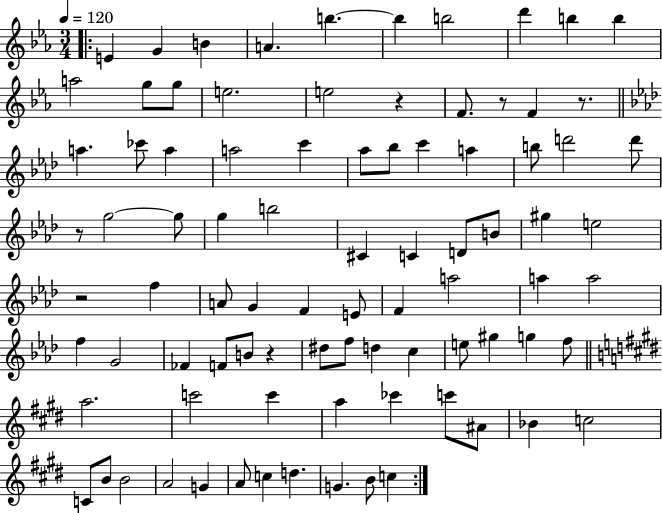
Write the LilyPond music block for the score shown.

{
  \clef treble
  \numericTimeSignature
  \time 3/4
  \key ees \major
  \tempo 4 = 120
  \repeat volta 2 { \bar ".|:" e'4 g'4 b'4 | a'4. b''4.~ | b''4 b''2 | d'''4 b''4 b''4 | \break a''2 g''8 g''8 | e''2. | e''2 r4 | f'8. r8 f'4 r8. | \break \bar "||" \break \key aes \major a''4. ces'''8 a''4 | a''2 c'''4 | aes''8 bes''8 c'''4 a''4 | b''8 d'''2 d'''8 | \break r8 g''2~ g''8 | g''4 b''2 | cis'4 c'4 d'8 b'8 | gis''4 e''2 | \break r2 f''4 | a'8 g'4 f'4 e'8 | f'4 a''2 | a''4 a''2 | \break f''4 g'2 | fes'4 f'8 b'8 r4 | dis''8 f''8 d''4 c''4 | e''8 gis''4 g''4 f''8 | \break \bar "||" \break \key e \major a''2. | c'''2 c'''4 | a''4 ces'''4 c'''8 ais'8 | bes'4 c''2 | \break c'8 b'8 b'2 | a'2 g'4 | a'8 c''4 d''4. | g'4. b'8 c''4 | \break }
}